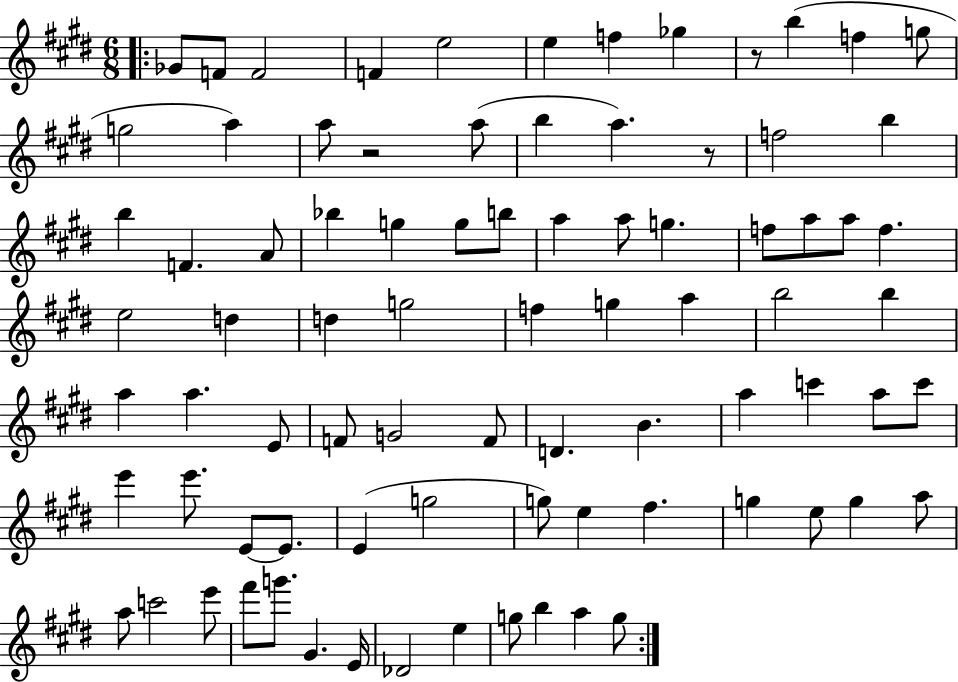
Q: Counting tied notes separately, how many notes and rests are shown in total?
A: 83